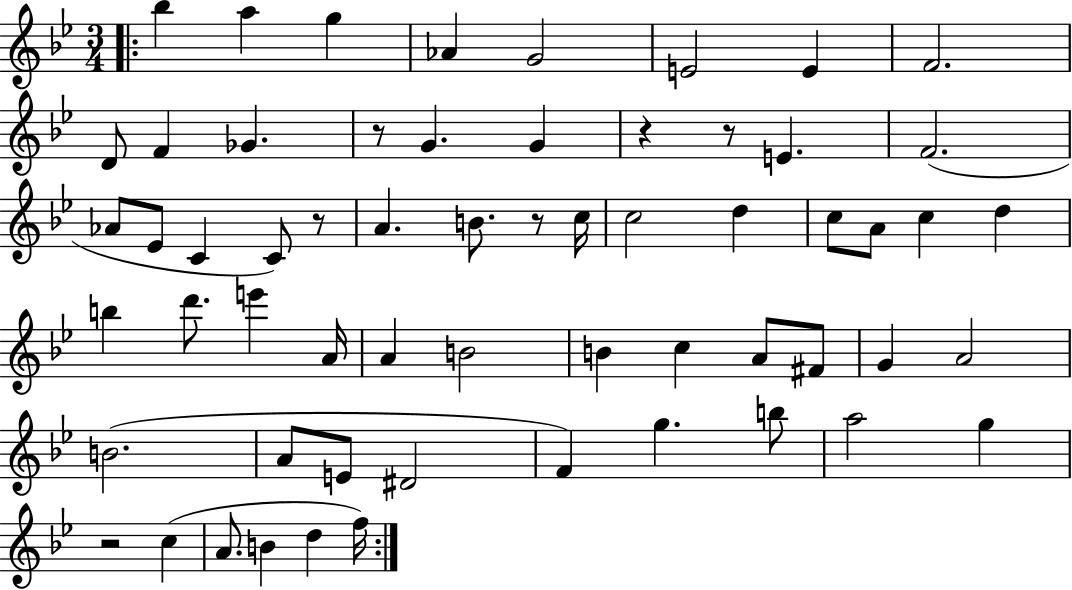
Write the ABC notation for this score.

X:1
T:
M:3/4
L:1/8
K:Bb
|: b2 a2 g2 | _A2 G4 | =E4 =E2 | F6 |
D F2 _G3 | z G3 G2 | z2 z =E3 | (F6 |
_A E C2 C) z | A3 =B3/2 z c/2 | c4 d2 | c A c2 d2 |
=b2 d'3/2 =e'2 A/2 | A2 =B4 | =B2 c2 A ^F | G2 A4 |
(=B6 | A =E ^D4 | F2) g3 =b | a4 g2 |
z4 (c2 | A3/2 =B2 d2 f/2) :|